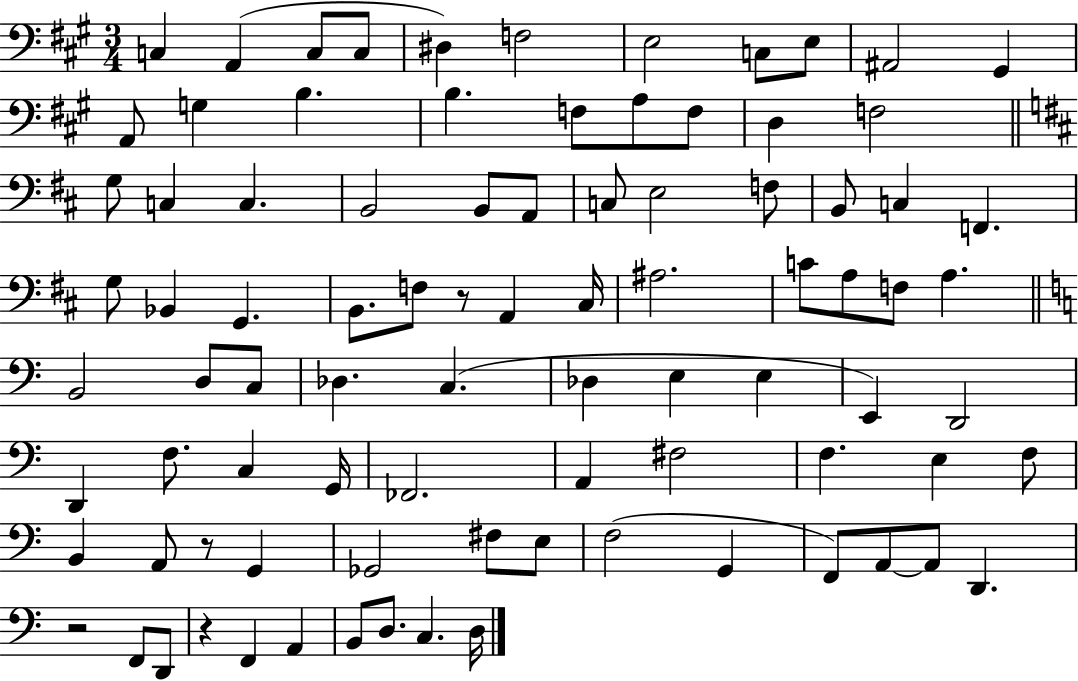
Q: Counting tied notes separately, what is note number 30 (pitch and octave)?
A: B2